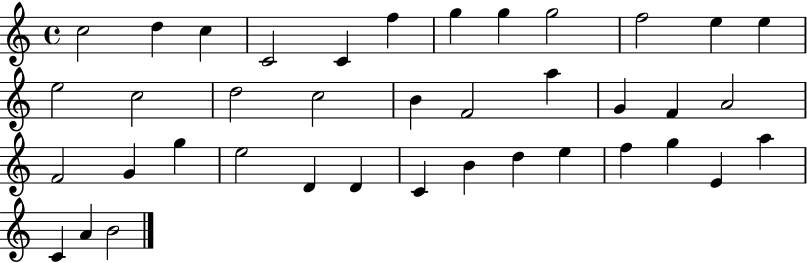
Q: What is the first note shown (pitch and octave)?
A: C5